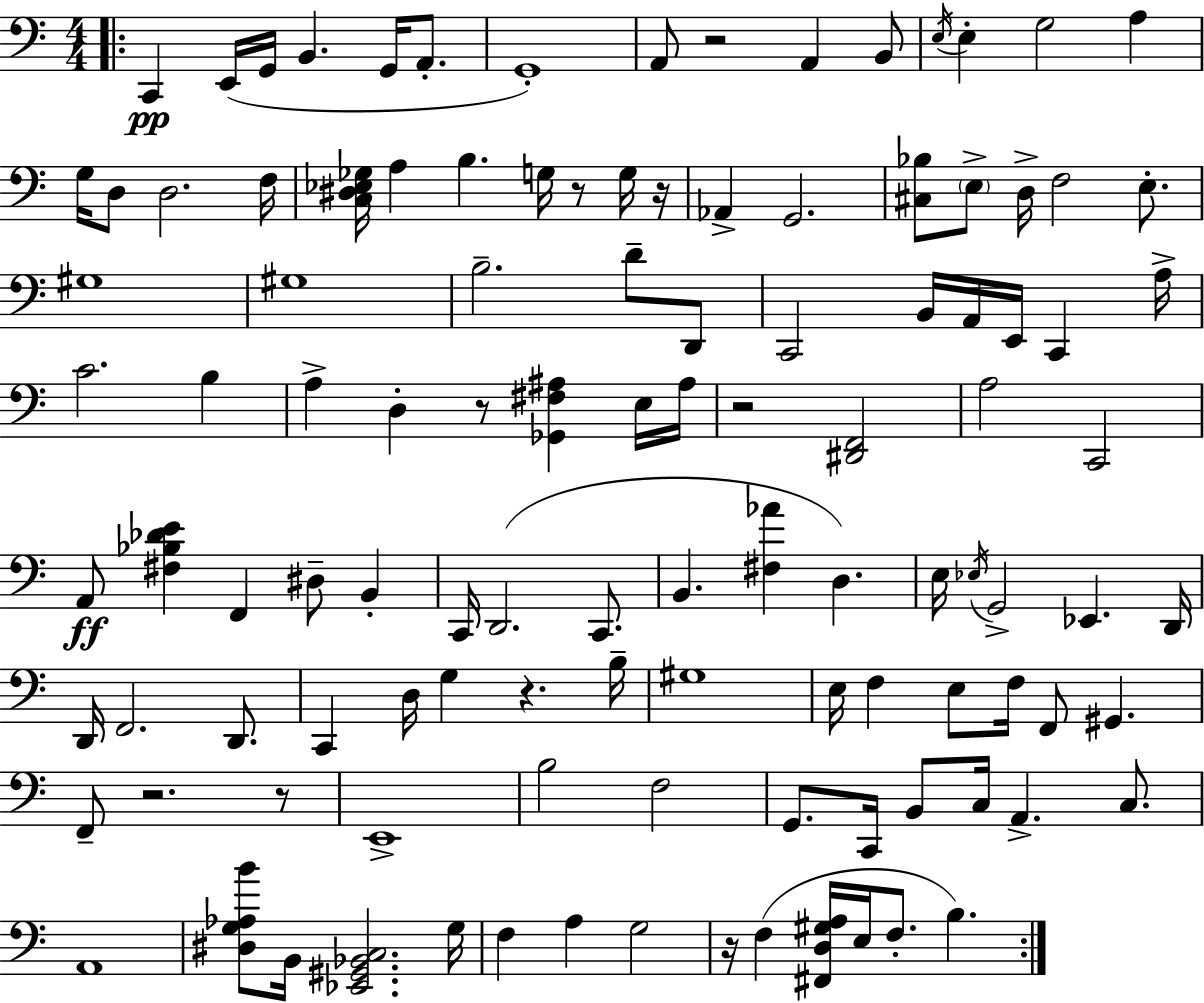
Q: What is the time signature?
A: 4/4